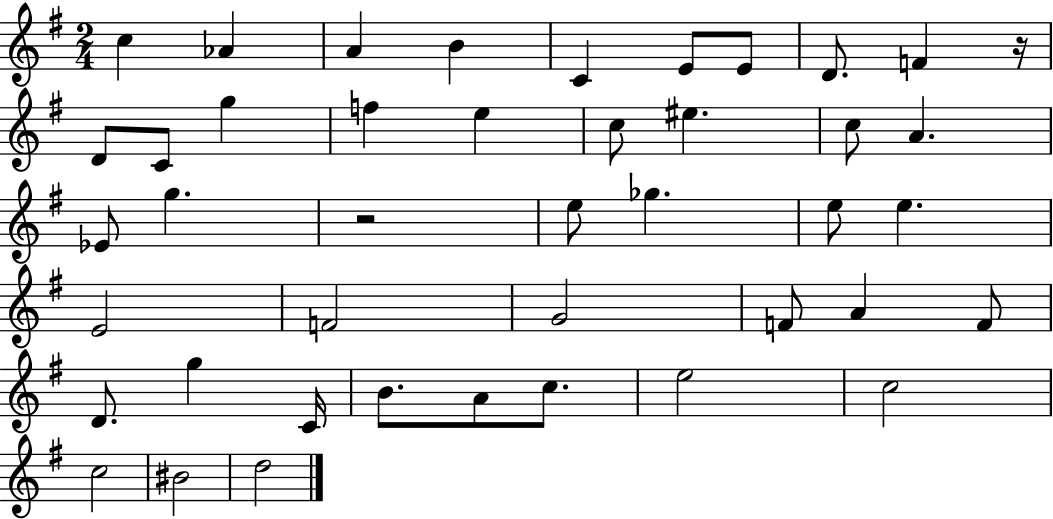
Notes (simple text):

C5/q Ab4/q A4/q B4/q C4/q E4/e E4/e D4/e. F4/q R/s D4/e C4/e G5/q F5/q E5/q C5/e E#5/q. C5/e A4/q. Eb4/e G5/q. R/h E5/e Gb5/q. E5/e E5/q. E4/h F4/h G4/h F4/e A4/q F4/e D4/e. G5/q C4/s B4/e. A4/e C5/e. E5/h C5/h C5/h B#4/h D5/h